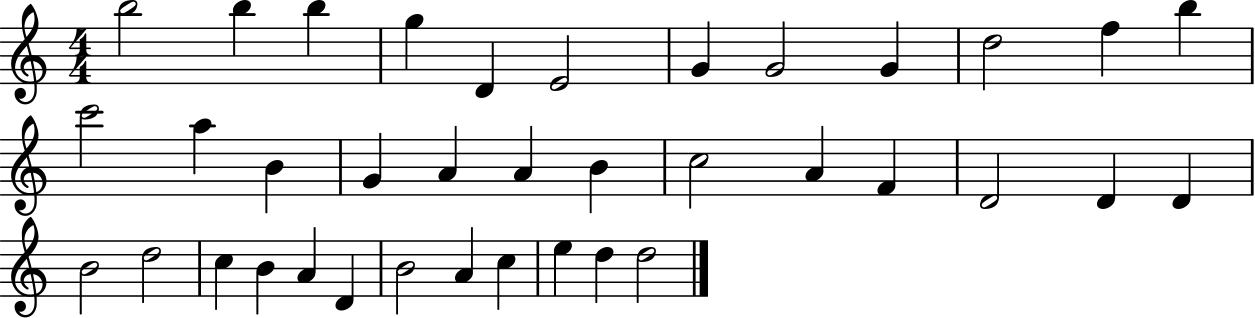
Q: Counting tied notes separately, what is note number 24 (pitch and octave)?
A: D4